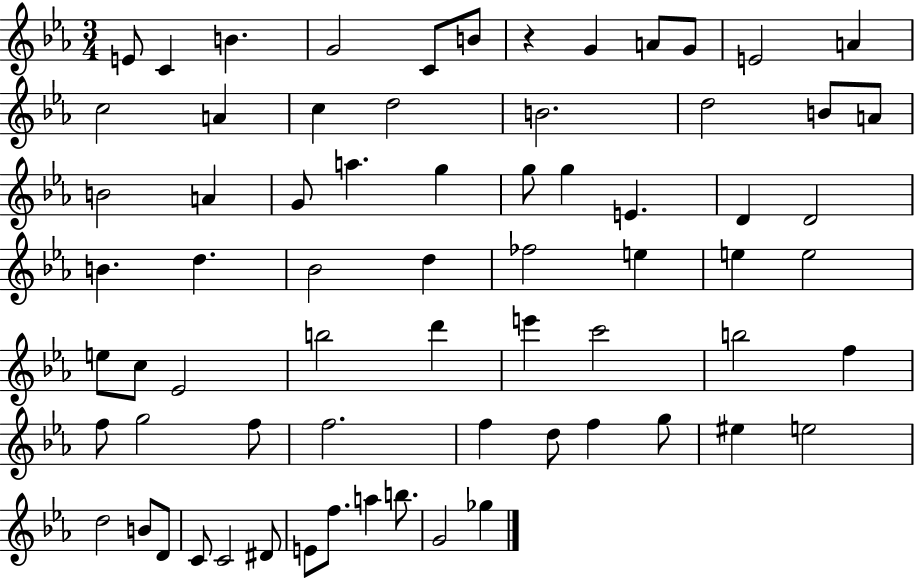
{
  \clef treble
  \numericTimeSignature
  \time 3/4
  \key ees \major
  e'8 c'4 b'4. | g'2 c'8 b'8 | r4 g'4 a'8 g'8 | e'2 a'4 | \break c''2 a'4 | c''4 d''2 | b'2. | d''2 b'8 a'8 | \break b'2 a'4 | g'8 a''4. g''4 | g''8 g''4 e'4. | d'4 d'2 | \break b'4. d''4. | bes'2 d''4 | fes''2 e''4 | e''4 e''2 | \break e''8 c''8 ees'2 | b''2 d'''4 | e'''4 c'''2 | b''2 f''4 | \break f''8 g''2 f''8 | f''2. | f''4 d''8 f''4 g''8 | eis''4 e''2 | \break d''2 b'8 d'8 | c'8 c'2 dis'8 | e'8 f''8. a''4 b''8. | g'2 ges''4 | \break \bar "|."
}